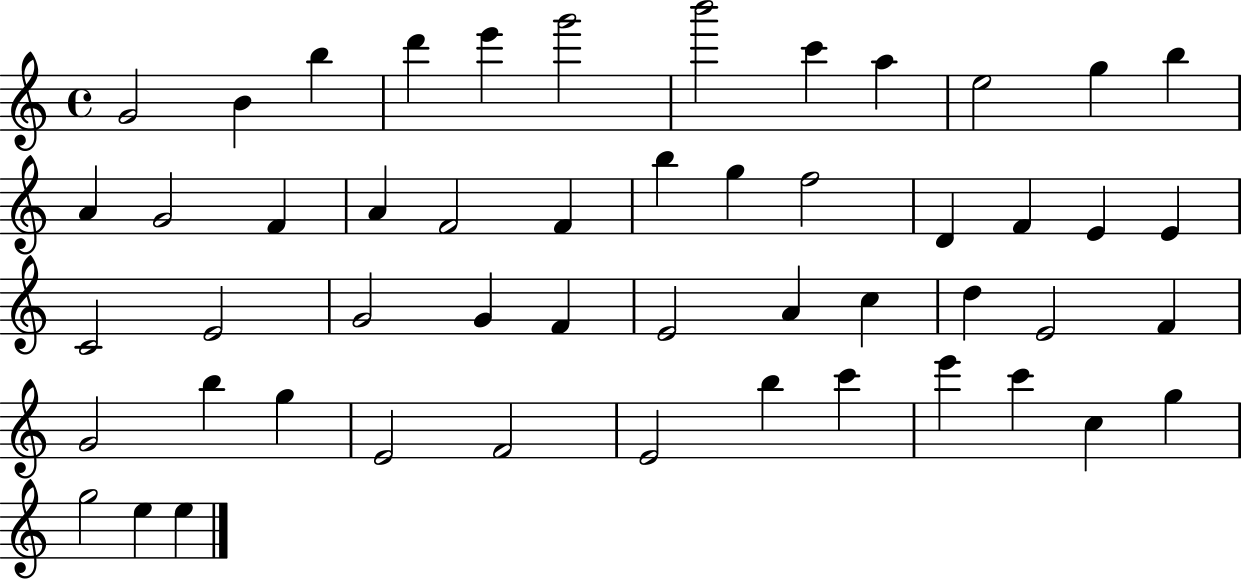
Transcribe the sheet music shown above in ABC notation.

X:1
T:
M:C
L:1/8
K:C
G4 B2 b2 | d'2 e'2 g'4 | b'4 c'2 a2 | e4 g2 b2 |
A2 G4 F2 | A2 F4 F2 | b2 g2 f4 | D2 F2 E2 E2 |
C4 E4 | G4 G2 F2 | E4 A2 c2 | d2 E4 F2 |
G4 b2 g2 | E4 F4 | E4 b2 c'2 | e'2 c'2 c2 g2 |
g4 e2 e2 |]